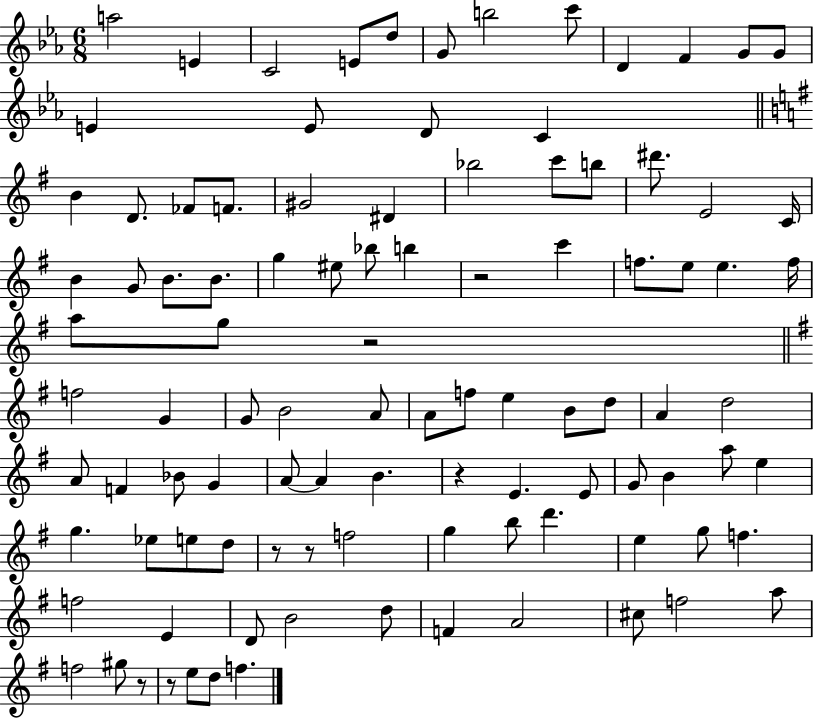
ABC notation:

X:1
T:
M:6/8
L:1/8
K:Eb
=a4 =E2 | C4 =E d | G =b4 c' | D2 F2 G G |
=E2 =E D C2 ||
K:Em
B2 D3/2 _F =F3/2 | ^G4 ^D2 | _b4 c' =b | ^d'3/2 E4 C/2 |
B2 G B3/2 B3/2 | g2 ^e _b =b2 | z4 c'2 | =f3/2 e e3 =f/2 |
a g z4 ||
K:Em
=f4 G2 | G B4 A | A =f e2 B d | A2 d4 |
A =F2 _B G2 | A- A2 B3 | z2 E3 E | G B2 a e2 |
g3 _e =e d | z z =f4 | g2 b d'3 | e2 g =f3 |
=f4 E2 | D B4 d | =F2 A4 | ^c =f4 a |
=f4 ^g z | z e d =f3 |]